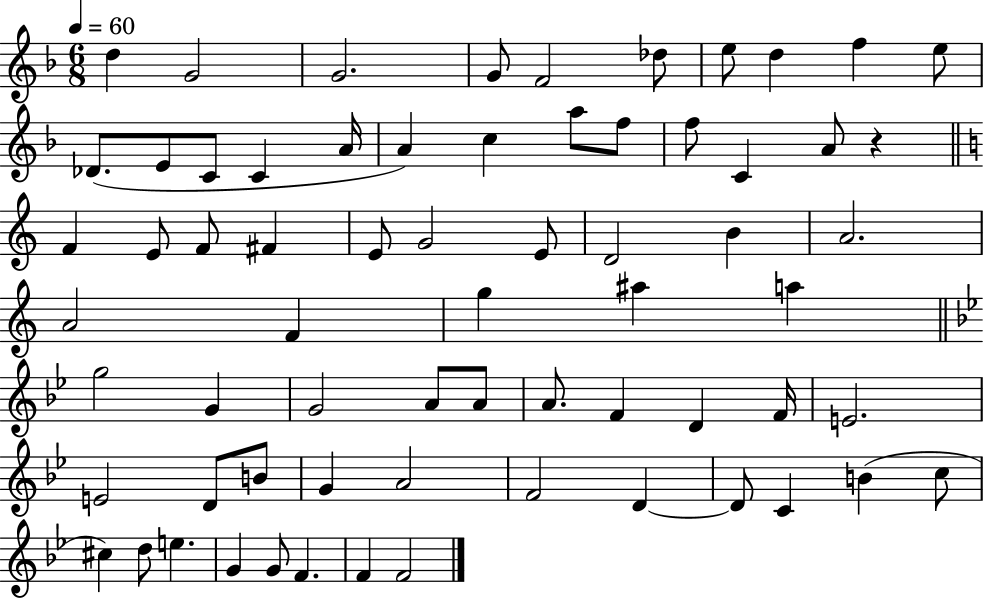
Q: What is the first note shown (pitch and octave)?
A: D5